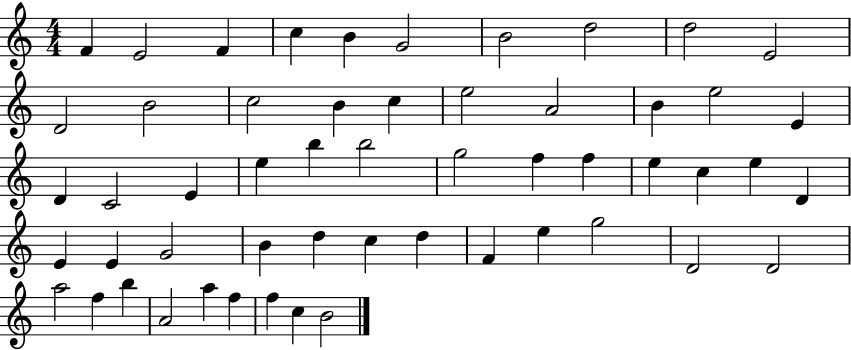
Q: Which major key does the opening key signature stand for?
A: C major